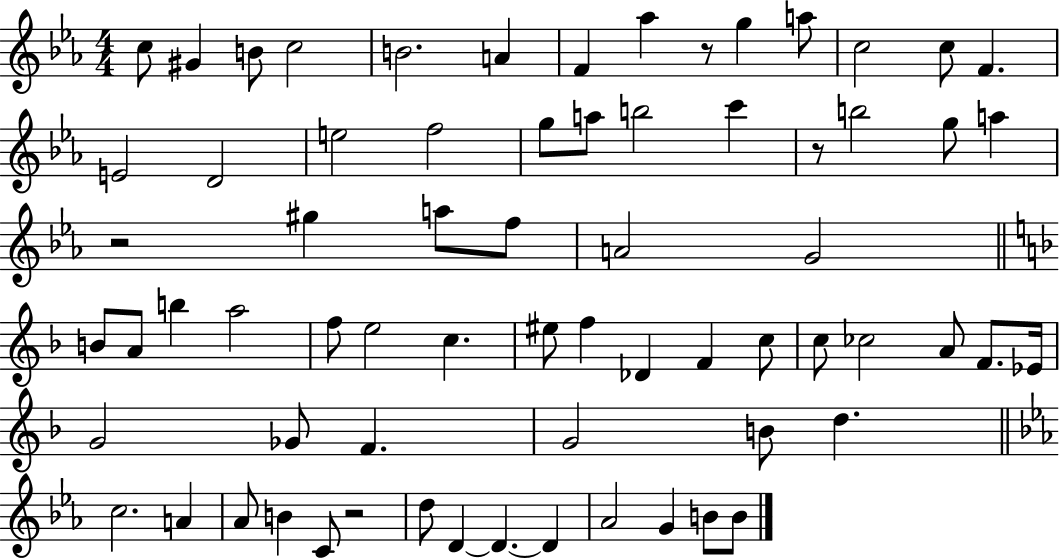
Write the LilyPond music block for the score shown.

{
  \clef treble
  \numericTimeSignature
  \time 4/4
  \key ees \major
  c''8 gis'4 b'8 c''2 | b'2. a'4 | f'4 aes''4 r8 g''4 a''8 | c''2 c''8 f'4. | \break e'2 d'2 | e''2 f''2 | g''8 a''8 b''2 c'''4 | r8 b''2 g''8 a''4 | \break r2 gis''4 a''8 f''8 | a'2 g'2 | \bar "||" \break \key f \major b'8 a'8 b''4 a''2 | f''8 e''2 c''4. | eis''8 f''4 des'4 f'4 c''8 | c''8 ces''2 a'8 f'8. ees'16 | \break g'2 ges'8 f'4. | g'2 b'8 d''4. | \bar "||" \break \key ees \major c''2. a'4 | aes'8 b'4 c'8 r2 | d''8 d'4~ d'4.~ d'4 | aes'2 g'4 b'8 b'8 | \break \bar "|."
}